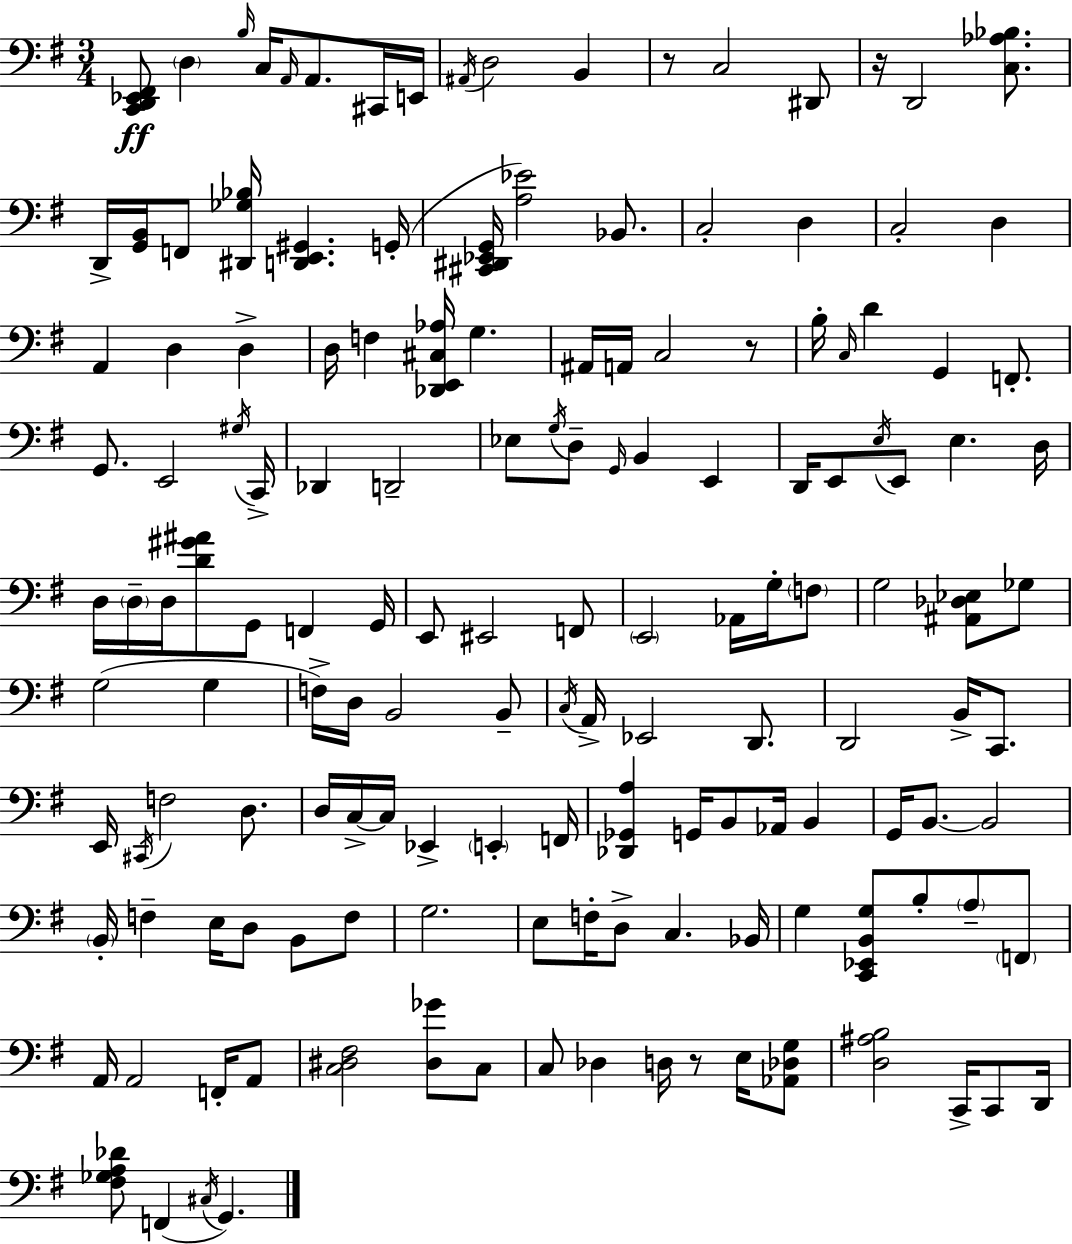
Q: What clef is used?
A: bass